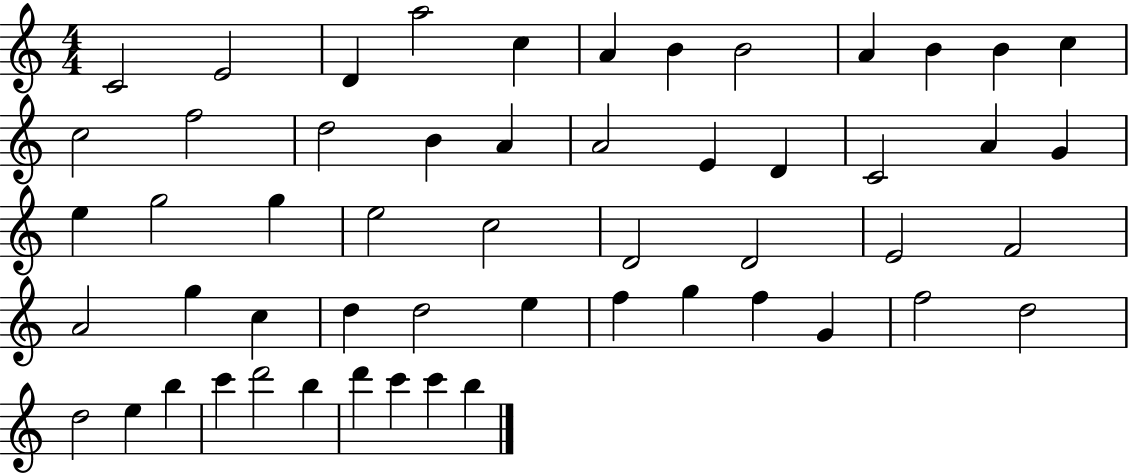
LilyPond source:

{
  \clef treble
  \numericTimeSignature
  \time 4/4
  \key c \major
  c'2 e'2 | d'4 a''2 c''4 | a'4 b'4 b'2 | a'4 b'4 b'4 c''4 | \break c''2 f''2 | d''2 b'4 a'4 | a'2 e'4 d'4 | c'2 a'4 g'4 | \break e''4 g''2 g''4 | e''2 c''2 | d'2 d'2 | e'2 f'2 | \break a'2 g''4 c''4 | d''4 d''2 e''4 | f''4 g''4 f''4 g'4 | f''2 d''2 | \break d''2 e''4 b''4 | c'''4 d'''2 b''4 | d'''4 c'''4 c'''4 b''4 | \bar "|."
}